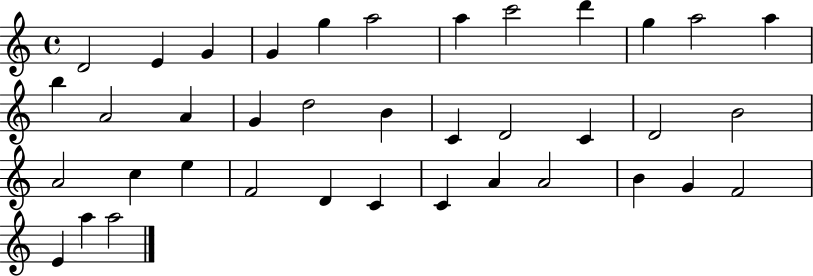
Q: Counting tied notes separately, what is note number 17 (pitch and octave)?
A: D5